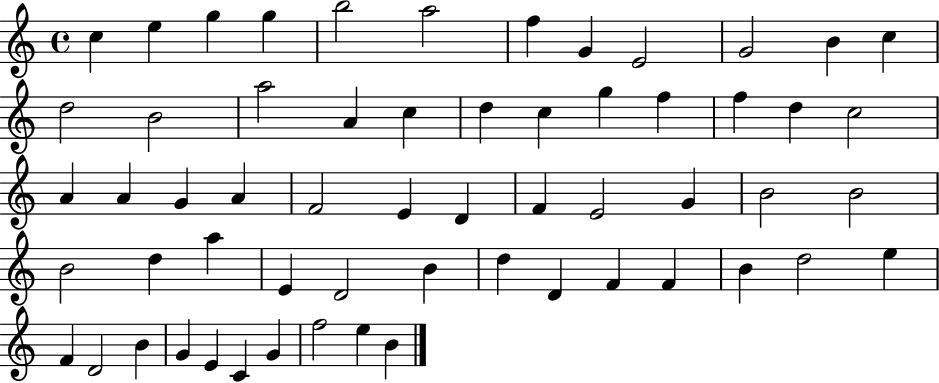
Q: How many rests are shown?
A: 0